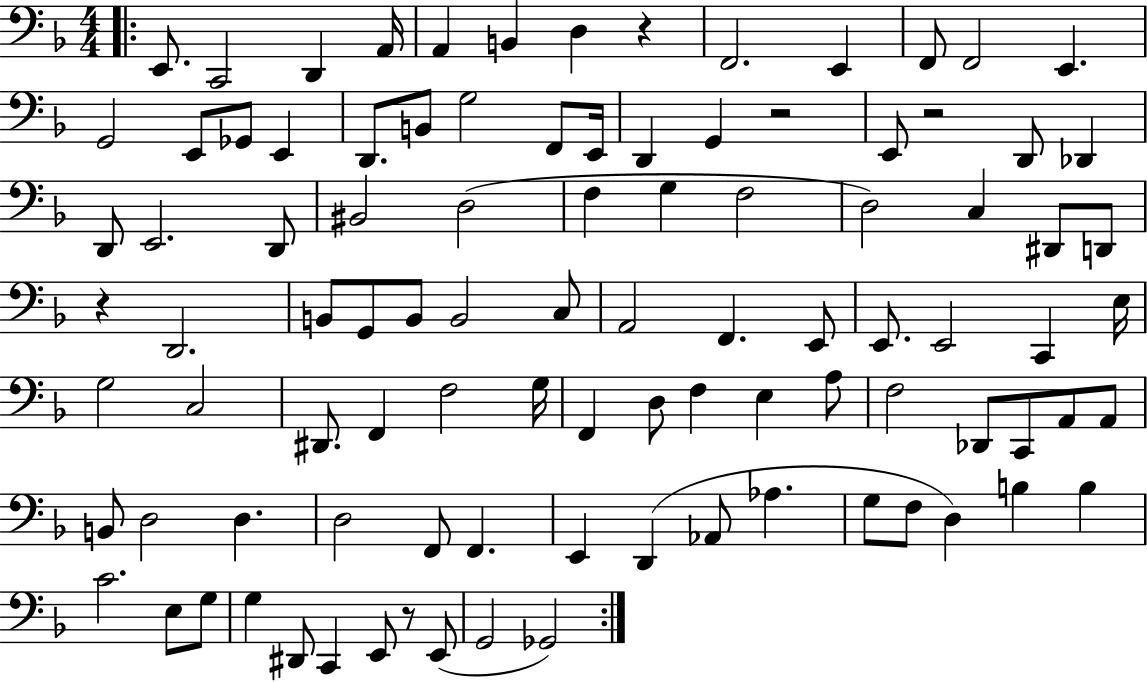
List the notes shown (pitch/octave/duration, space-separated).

E2/e. C2/h D2/q A2/s A2/q B2/q D3/q R/q F2/h. E2/q F2/e F2/h E2/q. G2/h E2/e Gb2/e E2/q D2/e. B2/e G3/h F2/e E2/s D2/q G2/q R/h E2/e R/h D2/e Db2/q D2/e E2/h. D2/e B#2/h D3/h F3/q G3/q F3/h D3/h C3/q D#2/e D2/e R/q D2/h. B2/e G2/e B2/e B2/h C3/e A2/h F2/q. E2/e E2/e. E2/h C2/q E3/s G3/h C3/h D#2/e. F2/q F3/h G3/s F2/q D3/e F3/q E3/q A3/e F3/h Db2/e C2/e A2/e A2/e B2/e D3/h D3/q. D3/h F2/e F2/q. E2/q D2/q Ab2/e Ab3/q. G3/e F3/e D3/q B3/q B3/q C4/h. E3/e G3/e G3/q D#2/e C2/q E2/e R/e E2/e G2/h Gb2/h